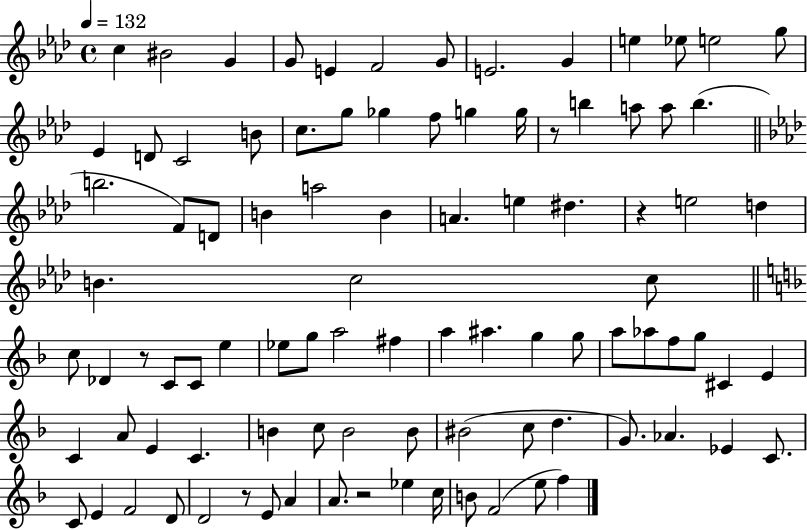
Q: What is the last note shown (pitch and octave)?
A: F5